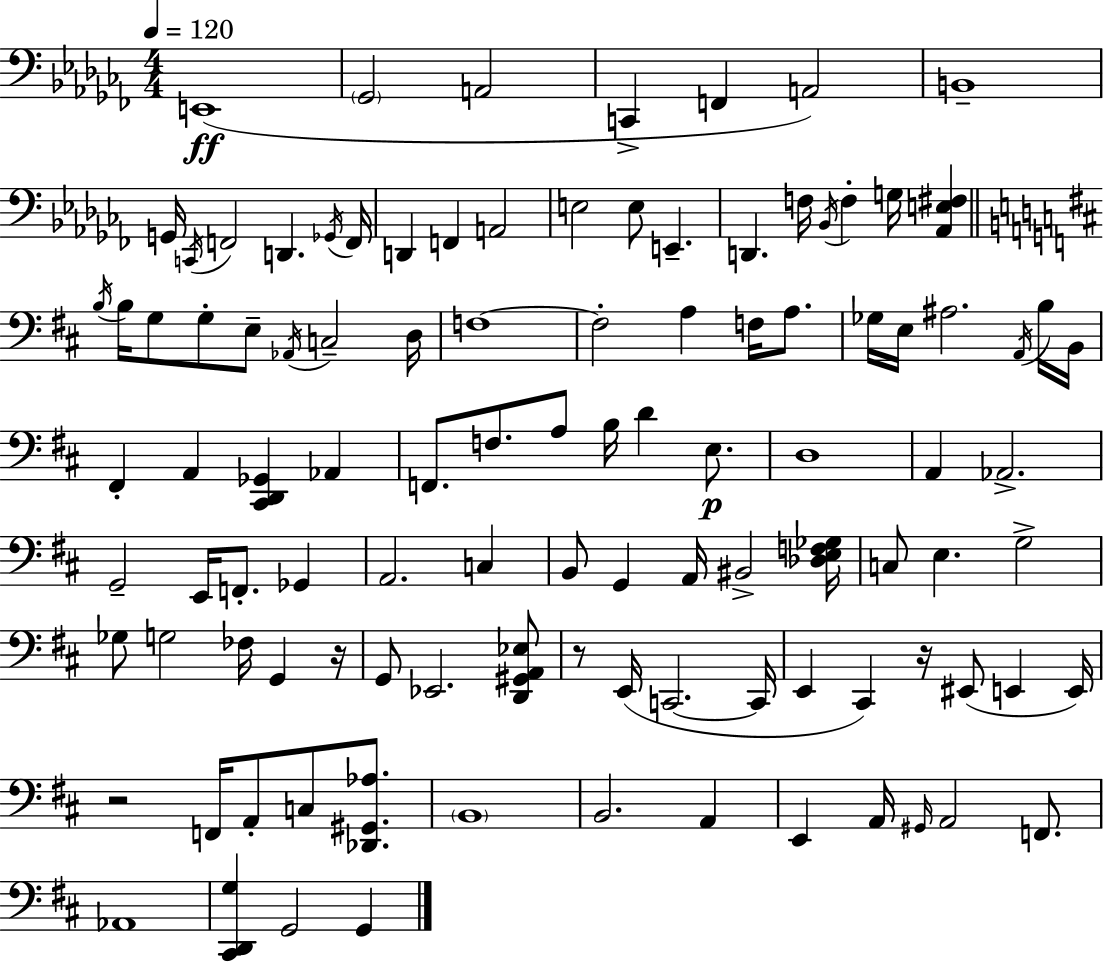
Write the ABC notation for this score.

X:1
T:
M:4/4
L:1/8
Q:1/4=120
K:Abm clef=bass
(!ff!=E,,8 | G,,4 =A,,4 | !accent!=C,,2 =F,,2 =A,,4) | !tenuto!=B,,8 |
=G,,/2 {/=C,,/2} =F,,4 =D,,3 {/_G,,/2} =F,,/2 | =D,,2 =F,,2 =A,,4 | =E,4 =E, !tenuto!=E,,3 | =D,,3 =F,/2 {/B,,/2} .=F,2 =G,/2 [A,,=E,^F,]2 ||
K:Bm clef=bass
{/B,/2} B,/2 G, .G, !tenuto!E, {/_A,,/2} !tenuto!=C,4 D,/2 | =F,8- | .=F,4 A,2 =F,/2 A,3/2 | _G,/2 E,/2 ^A,6 {/=A,,/2} B,/2 B,,/2 |
.F,,2 A,,2 [C,,D,,_G,,]2 _A,,2 | =F,,3/2 =F,3/2 A, B,/2 D2 !p!E,3/2 | D,8 | A,,2 !accent!_A,,6 |
!tenuto!G,,4 E,,/2 .=F,,3/2 _G,,2 | A,,6 =C,2 | B,, G,,2 A,,/2 !accent!^B,,4 [_D,E,=F,_G,]/2 | =C, E,3 !accent!G,4 |
_G, =G,4 _F,/2 =G,,2 z/2 | G,, _E,,6 [D,,^G,,A,,_E,] | z (E,,/2 =C,,6- =C,,/2 | E,,2 C,,2) z/2 (^E,, =E,,2 =E,,/2) |
z4 =F,,/2 .A,, =C, [_D,,^G,,_A,]3/2 | B,,8 | B,,6 A,,2 | E,,2 A,,/2 {^G,,/2} A,,4 =F,,3/2 |
_A,,8 | [C,,D,,G,]2 G,,4 G,,2 |]